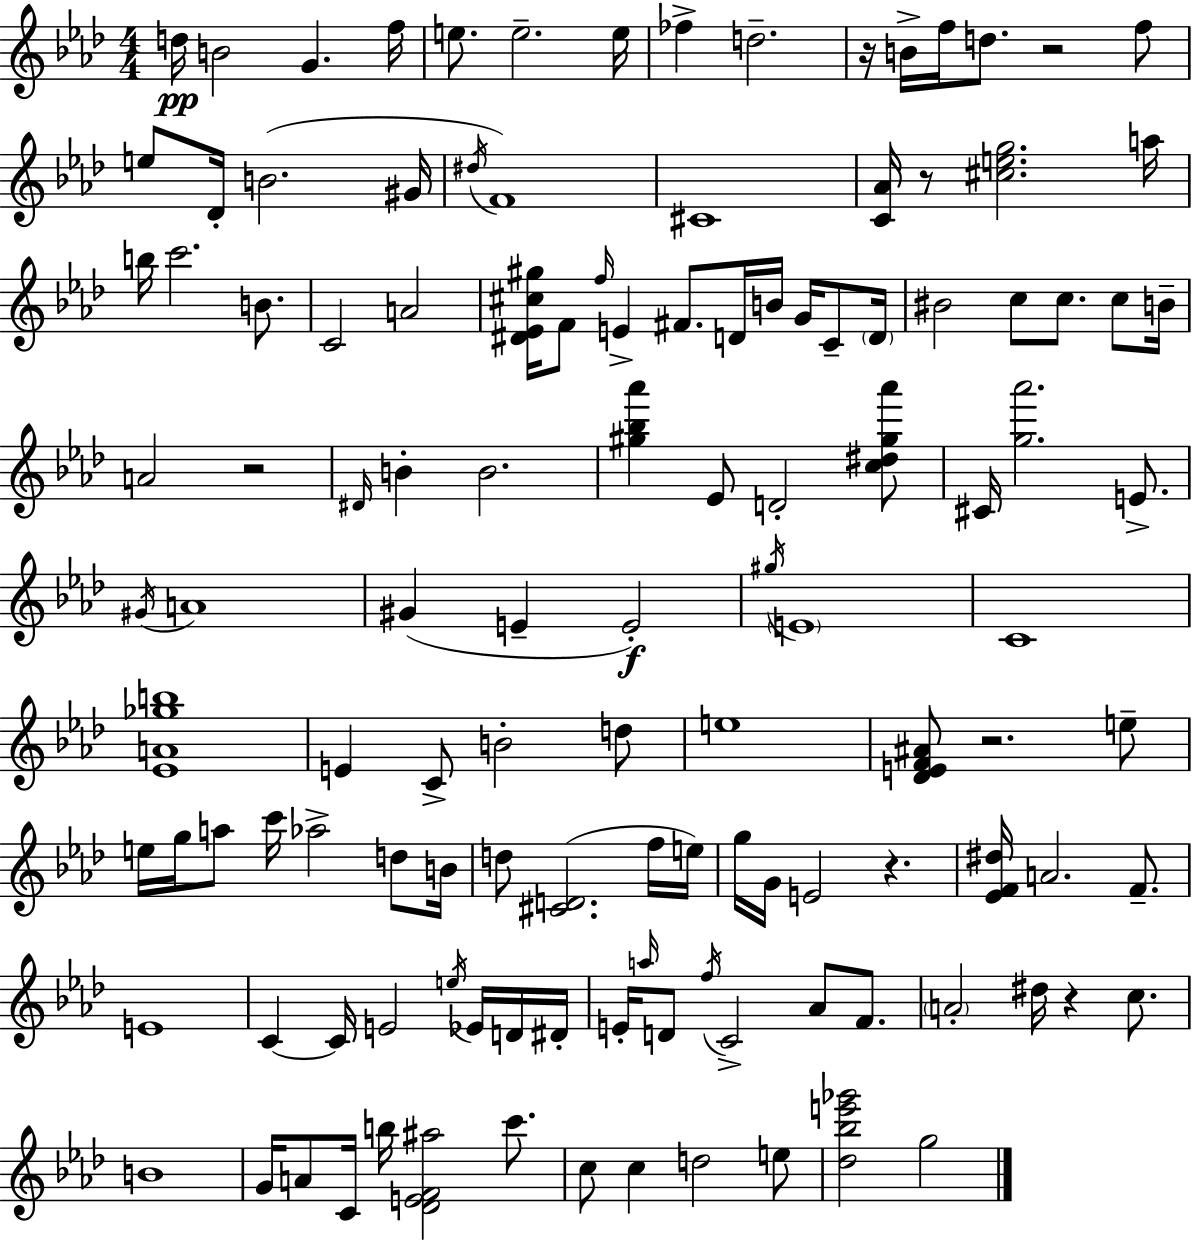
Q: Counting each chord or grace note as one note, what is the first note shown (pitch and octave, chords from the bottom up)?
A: D5